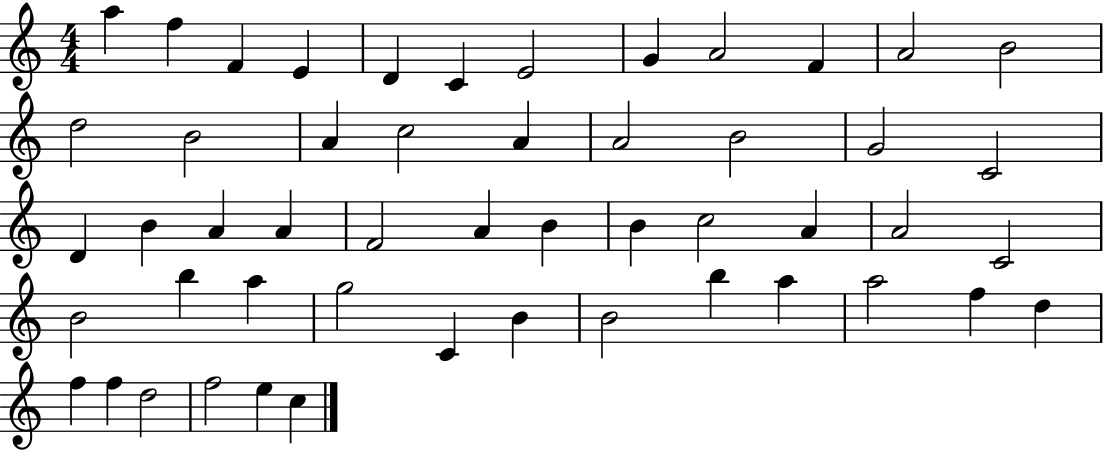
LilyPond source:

{
  \clef treble
  \numericTimeSignature
  \time 4/4
  \key c \major
  a''4 f''4 f'4 e'4 | d'4 c'4 e'2 | g'4 a'2 f'4 | a'2 b'2 | \break d''2 b'2 | a'4 c''2 a'4 | a'2 b'2 | g'2 c'2 | \break d'4 b'4 a'4 a'4 | f'2 a'4 b'4 | b'4 c''2 a'4 | a'2 c'2 | \break b'2 b''4 a''4 | g''2 c'4 b'4 | b'2 b''4 a''4 | a''2 f''4 d''4 | \break f''4 f''4 d''2 | f''2 e''4 c''4 | \bar "|."
}